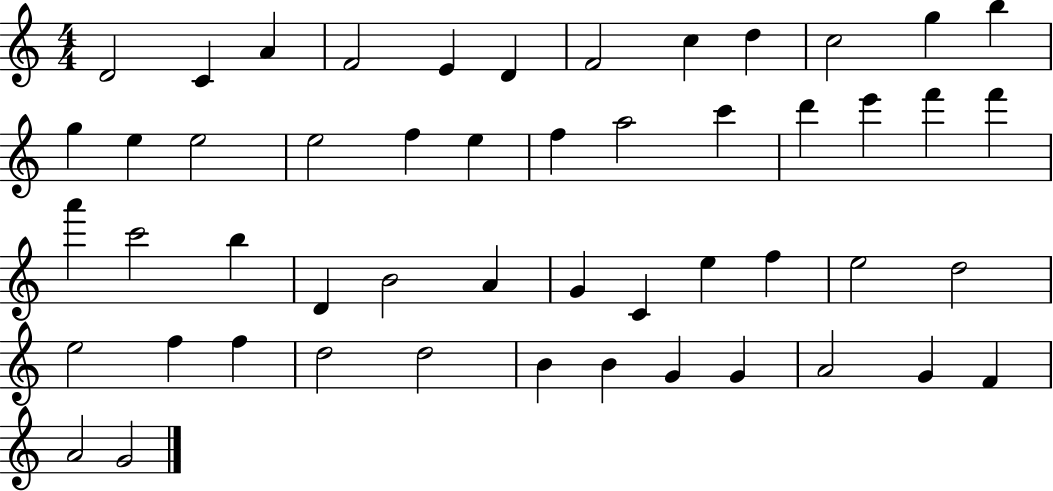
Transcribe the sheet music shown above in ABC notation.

X:1
T:
M:4/4
L:1/8
K:C
D4 C2 A2 | F4 E2 D2 | F4 c2 d2 | c4 g2 b2 |
g2 e2 e4 | e4 f2 e2 | f2 a4 c'2 | d'2 e'2 f'2 f'2 |
a'2 c'4 b2 | D2 B4 A2 | G2 C2 e2 f2 | e4 d4 |
e4 f2 f2 | d4 d4 | B2 B2 G2 G2 | A4 G2 F2 |
A4 G4 |]